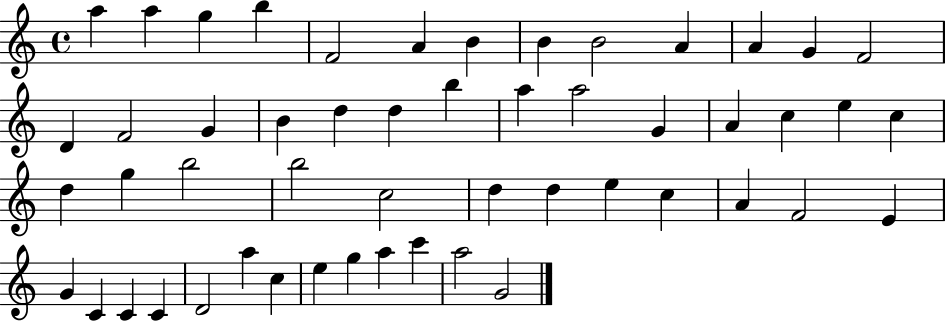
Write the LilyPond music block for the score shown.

{
  \clef treble
  \time 4/4
  \defaultTimeSignature
  \key c \major
  a''4 a''4 g''4 b''4 | f'2 a'4 b'4 | b'4 b'2 a'4 | a'4 g'4 f'2 | \break d'4 f'2 g'4 | b'4 d''4 d''4 b''4 | a''4 a''2 g'4 | a'4 c''4 e''4 c''4 | \break d''4 g''4 b''2 | b''2 c''2 | d''4 d''4 e''4 c''4 | a'4 f'2 e'4 | \break g'4 c'4 c'4 c'4 | d'2 a''4 c''4 | e''4 g''4 a''4 c'''4 | a''2 g'2 | \break \bar "|."
}